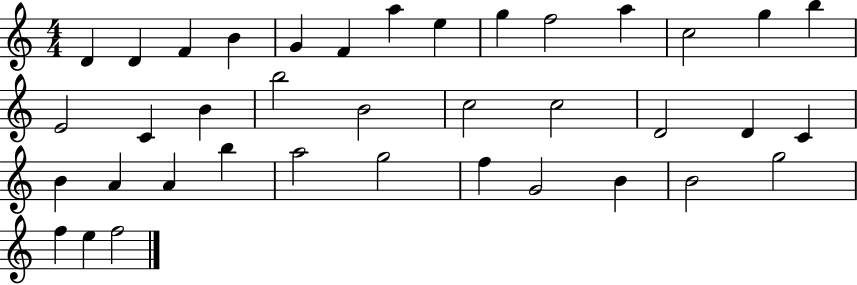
D4/q D4/q F4/q B4/q G4/q F4/q A5/q E5/q G5/q F5/h A5/q C5/h G5/q B5/q E4/h C4/q B4/q B5/h B4/h C5/h C5/h D4/h D4/q C4/q B4/q A4/q A4/q B5/q A5/h G5/h F5/q G4/h B4/q B4/h G5/h F5/q E5/q F5/h